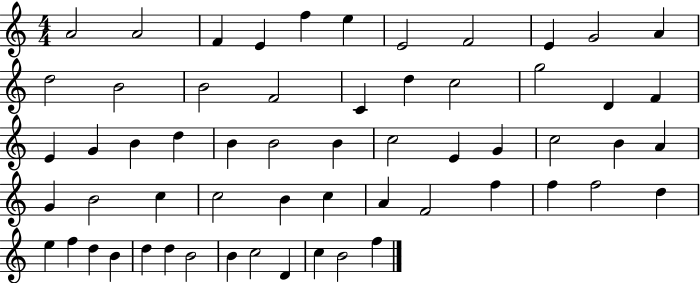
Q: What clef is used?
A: treble